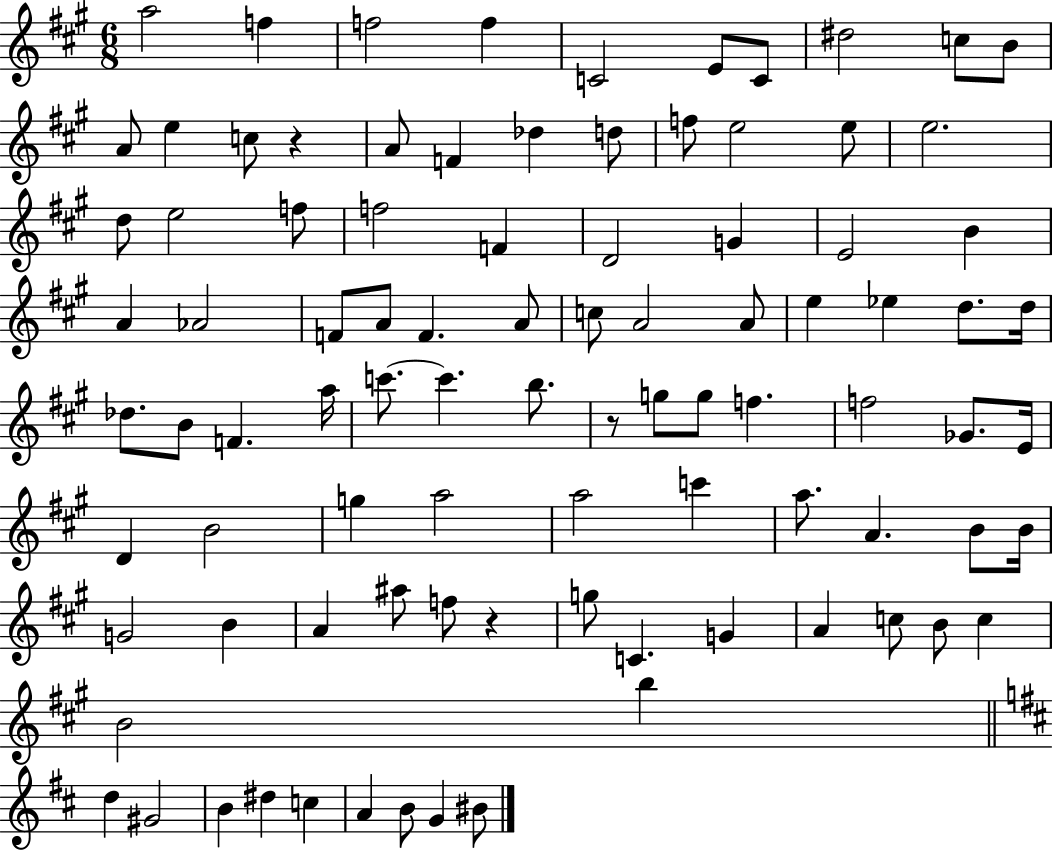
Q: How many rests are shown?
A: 3